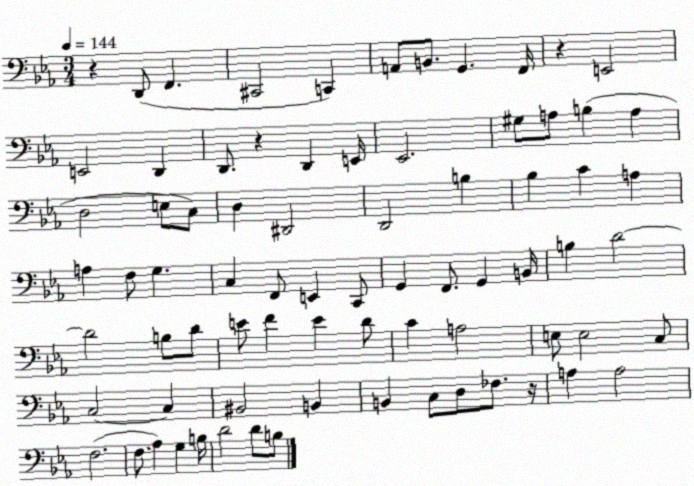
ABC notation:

X:1
T:
M:3/4
L:1/8
Q:1/4=144
K:Eb clef=bass
z2 (D,, F,,3 | ^C,,4 =C,,2) | =A,, =B,,3/2 G,,3 F,,/2 | z2 =E,,4 |
=E,,4 D,,2 | D,,3/2 z2 D,,2 =E,,/2 | E,,6 | ^G, =A, (=B,2 =A,2 |
D,4 =E, C,) | D,2 ^D,,4 | D,,4 =B,2 | B,2 C2 =A,2 |
=A,2 F, G,3 | C,2 F,, =E,,2 C,, | G,,2 F,,3/2 G,,2 =B,,/2 | =B,2 D4- |
D4 =B, D | =E F2 =E2 D | C2 =A,4 | =E, =E,4 C, |
C,4- C,2 | ^B,,4 =B,,2 | =B,,2 C, D, _F,3/2 z/2 | =A,2 =A,4 |
(F,6 | F,3/2 A,2) G,2 =B,/2 | D4 D =B, |]